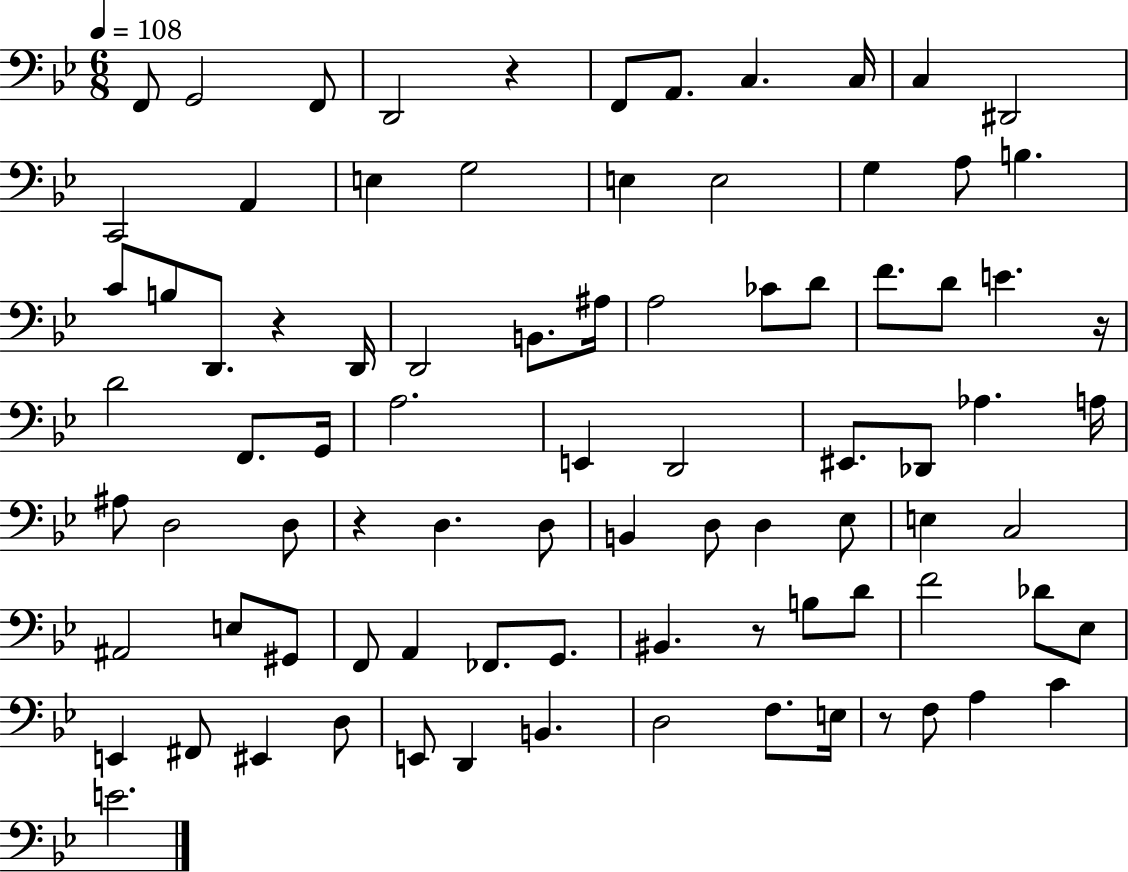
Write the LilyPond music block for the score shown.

{
  \clef bass
  \numericTimeSignature
  \time 6/8
  \key bes \major
  \tempo 4 = 108
  f,8 g,2 f,8 | d,2 r4 | f,8 a,8. c4. c16 | c4 dis,2 | \break c,2 a,4 | e4 g2 | e4 e2 | g4 a8 b4. | \break c'8 b8 d,8. r4 d,16 | d,2 b,8. ais16 | a2 ces'8 d'8 | f'8. d'8 e'4. r16 | \break d'2 f,8. g,16 | a2. | e,4 d,2 | eis,8. des,8 aes4. a16 | \break ais8 d2 d8 | r4 d4. d8 | b,4 d8 d4 ees8 | e4 c2 | \break ais,2 e8 gis,8 | f,8 a,4 fes,8. g,8. | bis,4. r8 b8 d'8 | f'2 des'8 ees8 | \break e,4 fis,8 eis,4 d8 | e,8 d,4 b,4. | d2 f8. e16 | r8 f8 a4 c'4 | \break e'2. | \bar "|."
}